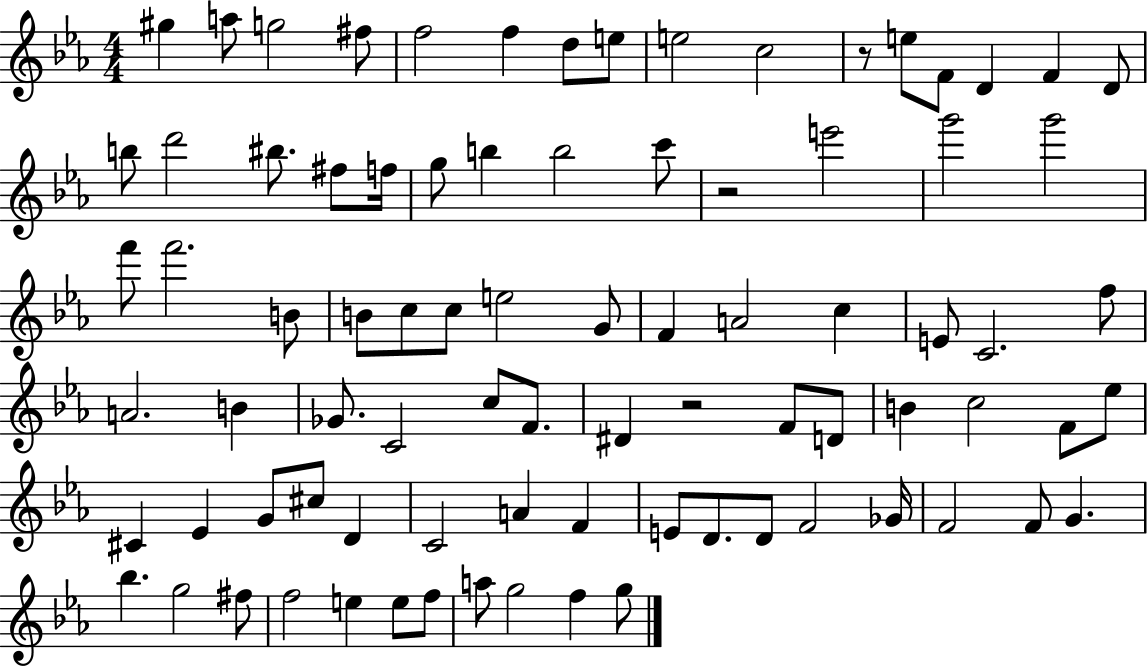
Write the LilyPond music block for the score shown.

{
  \clef treble
  \numericTimeSignature
  \time 4/4
  \key ees \major
  gis''4 a''8 g''2 fis''8 | f''2 f''4 d''8 e''8 | e''2 c''2 | r8 e''8 f'8 d'4 f'4 d'8 | \break b''8 d'''2 bis''8. fis''8 f''16 | g''8 b''4 b''2 c'''8 | r2 e'''2 | g'''2 g'''2 | \break f'''8 f'''2. b'8 | b'8 c''8 c''8 e''2 g'8 | f'4 a'2 c''4 | e'8 c'2. f''8 | \break a'2. b'4 | ges'8. c'2 c''8 f'8. | dis'4 r2 f'8 d'8 | b'4 c''2 f'8 ees''8 | \break cis'4 ees'4 g'8 cis''8 d'4 | c'2 a'4 f'4 | e'8 d'8. d'8 f'2 ges'16 | f'2 f'8 g'4. | \break bes''4. g''2 fis''8 | f''2 e''4 e''8 f''8 | a''8 g''2 f''4 g''8 | \bar "|."
}